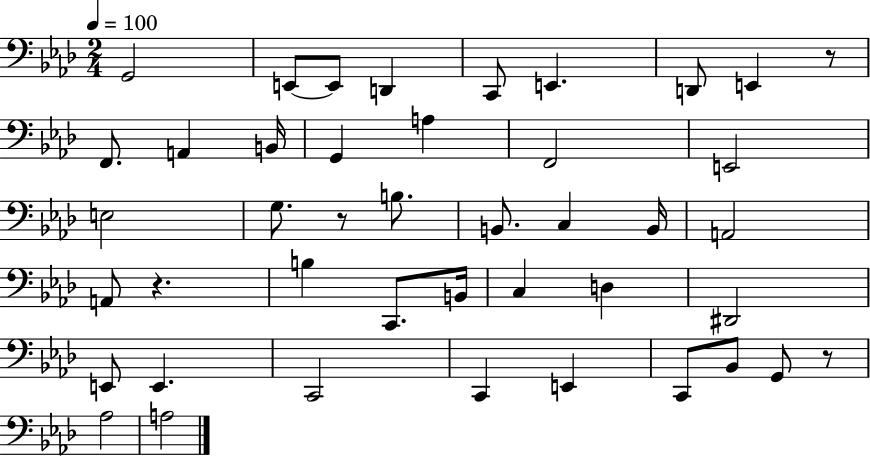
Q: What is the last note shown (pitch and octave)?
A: A3